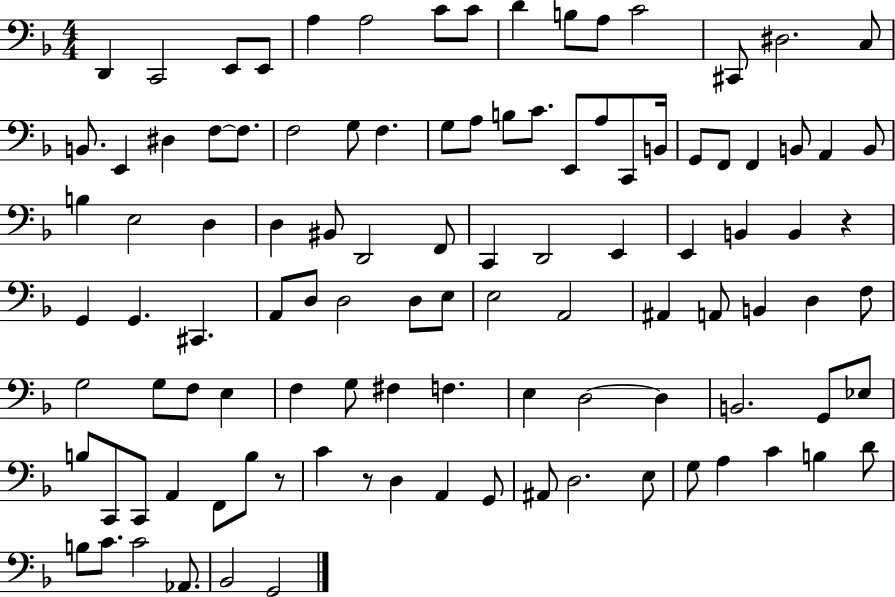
X:1
T:
M:4/4
L:1/8
K:F clef=bass
D,,2 C,,4 E,, E,, | A,2 A,4 C C | D2 =B, A, C4 | ^C,, ^D,6 =C, |
=B,,3/2 E,,2 ^D,2 F,- F,3/2 | F,4 G, F,3 | G, A, =B, C3/2 E,, A, C,, =B,,/2 | G,, F,, F,,2 =B,, A,,2 =B,, |
=B,2 E,4 D,2 | D,2 ^B,, D,,4 F,, | C,,2 D,,4 E,,2 | E,,2 =B,,2 =B,,2 z2 |
G,,2 G,,3 ^C,,3 | A,, D, D,4 D, E, | E,4 A,,4 | ^A,,2 =A,, =B,,2 D,2 F, |
G,4 G, F, E,2 | F,2 G, ^F,2 =F,3 | E,2 D,4- D,2 | =B,,6 G,, _E, |
=B, C,, C,, A,,2 F,, =B, z | C2 z D,2 A,,2 G,, | ^A,, D,6 E, | G, A,2 C2 =B,2 D |
=B, C3/2 C4 _A,,3/2 | B,,4 G,,4 |]